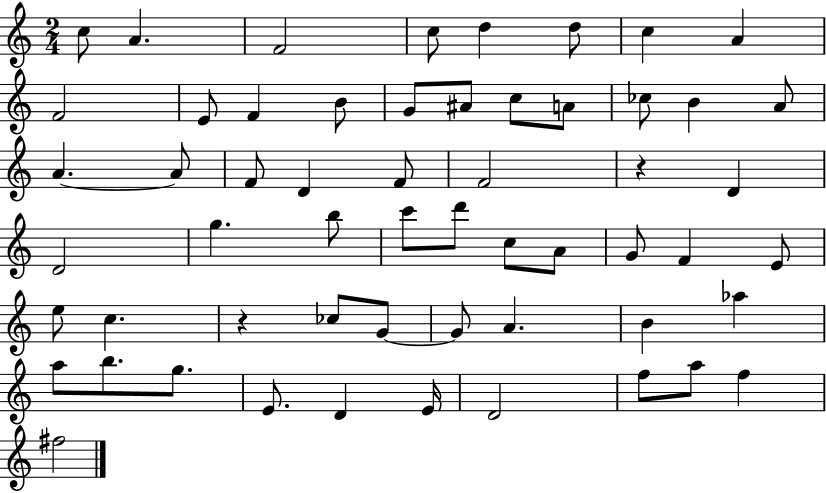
{
  \clef treble
  \numericTimeSignature
  \time 2/4
  \key c \major
  c''8 a'4. | f'2 | c''8 d''4 d''8 | c''4 a'4 | \break f'2 | e'8 f'4 b'8 | g'8 ais'8 c''8 a'8 | ces''8 b'4 a'8 | \break a'4.~ a'8 | f'8 d'4 f'8 | f'2 | r4 d'4 | \break d'2 | g''4. b''8 | c'''8 d'''8 c''8 a'8 | g'8 f'4 e'8 | \break e''8 c''4. | r4 ces''8 g'8~ | g'8 a'4. | b'4 aes''4 | \break a''8 b''8. g''8. | e'8. d'4 e'16 | d'2 | f''8 a''8 f''4 | \break fis''2 | \bar "|."
}